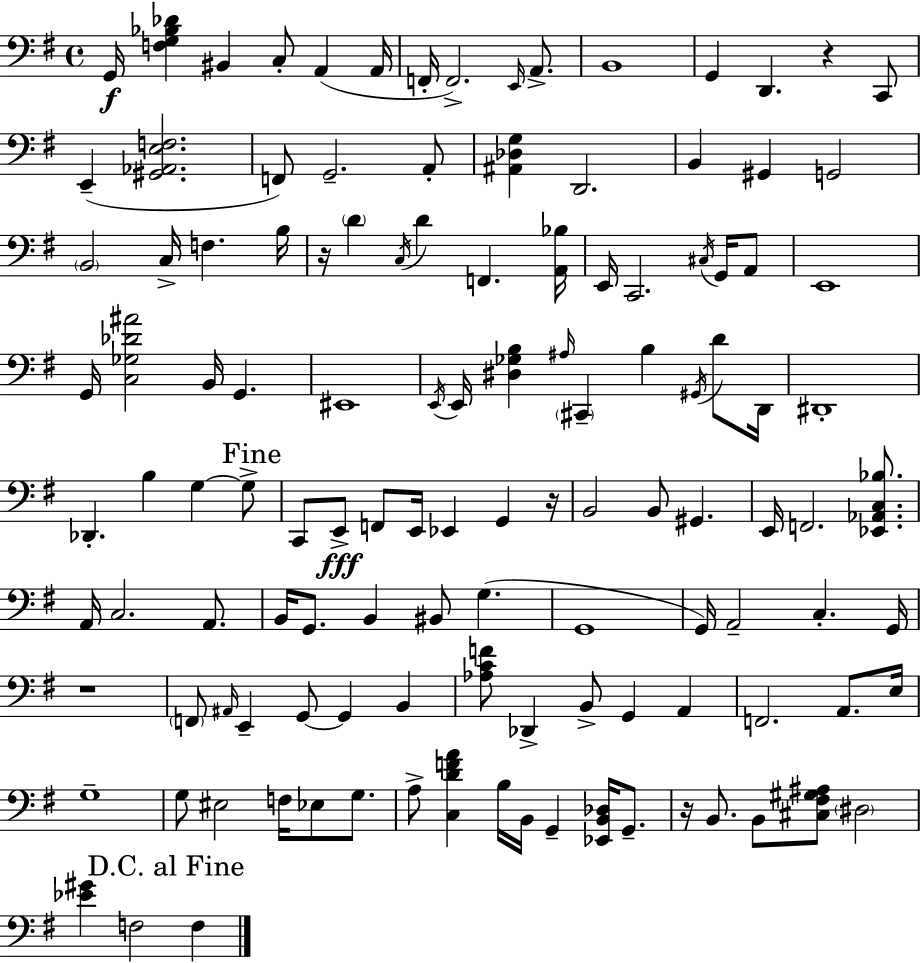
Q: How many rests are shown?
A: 5